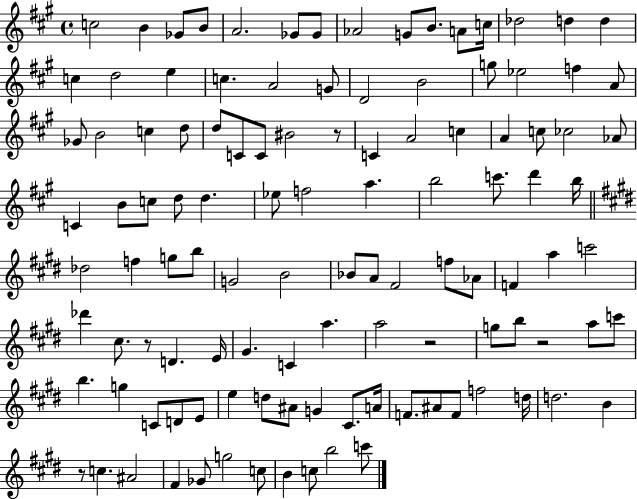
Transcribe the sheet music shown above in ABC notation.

X:1
T:
M:C
L:1/8
K:A
=c4 B2 _G B | A6 _G _G | _A4 =G B3/2 =A =c/2 | _d4 =d2 =d2 |
=c2 d4 e2 | =c3 A4 =G | D4 B4 | =g _e4 =f2 A |
_G B4 =c2 d | d =C =C ^B4 z | =C2 A4 =c2 | A2 =c _c4 _A |
=C2 B =c d d3 | _e =f4 a3 | b4 =c'3/2 d'2 b/2 ||
K:E
_d4 =f2 =g b | =G4 B4 | _B A F4 =f _A | =F2 a2 =c'4 |
_d'2 c3/2 z =D3 E/2 | G3 =C2 a3 | a4 z4 | =g b z4 a =c' |
b3 =g2 =C =D E | e2 =d ^A =G2 C3/2 =A/2 | =F3/2 ^A =F =f4 =d/2 | =d6 B2 |
z =c3 ^A4 | F2 _G =g4 =c | B2 =c b4 =c' |]